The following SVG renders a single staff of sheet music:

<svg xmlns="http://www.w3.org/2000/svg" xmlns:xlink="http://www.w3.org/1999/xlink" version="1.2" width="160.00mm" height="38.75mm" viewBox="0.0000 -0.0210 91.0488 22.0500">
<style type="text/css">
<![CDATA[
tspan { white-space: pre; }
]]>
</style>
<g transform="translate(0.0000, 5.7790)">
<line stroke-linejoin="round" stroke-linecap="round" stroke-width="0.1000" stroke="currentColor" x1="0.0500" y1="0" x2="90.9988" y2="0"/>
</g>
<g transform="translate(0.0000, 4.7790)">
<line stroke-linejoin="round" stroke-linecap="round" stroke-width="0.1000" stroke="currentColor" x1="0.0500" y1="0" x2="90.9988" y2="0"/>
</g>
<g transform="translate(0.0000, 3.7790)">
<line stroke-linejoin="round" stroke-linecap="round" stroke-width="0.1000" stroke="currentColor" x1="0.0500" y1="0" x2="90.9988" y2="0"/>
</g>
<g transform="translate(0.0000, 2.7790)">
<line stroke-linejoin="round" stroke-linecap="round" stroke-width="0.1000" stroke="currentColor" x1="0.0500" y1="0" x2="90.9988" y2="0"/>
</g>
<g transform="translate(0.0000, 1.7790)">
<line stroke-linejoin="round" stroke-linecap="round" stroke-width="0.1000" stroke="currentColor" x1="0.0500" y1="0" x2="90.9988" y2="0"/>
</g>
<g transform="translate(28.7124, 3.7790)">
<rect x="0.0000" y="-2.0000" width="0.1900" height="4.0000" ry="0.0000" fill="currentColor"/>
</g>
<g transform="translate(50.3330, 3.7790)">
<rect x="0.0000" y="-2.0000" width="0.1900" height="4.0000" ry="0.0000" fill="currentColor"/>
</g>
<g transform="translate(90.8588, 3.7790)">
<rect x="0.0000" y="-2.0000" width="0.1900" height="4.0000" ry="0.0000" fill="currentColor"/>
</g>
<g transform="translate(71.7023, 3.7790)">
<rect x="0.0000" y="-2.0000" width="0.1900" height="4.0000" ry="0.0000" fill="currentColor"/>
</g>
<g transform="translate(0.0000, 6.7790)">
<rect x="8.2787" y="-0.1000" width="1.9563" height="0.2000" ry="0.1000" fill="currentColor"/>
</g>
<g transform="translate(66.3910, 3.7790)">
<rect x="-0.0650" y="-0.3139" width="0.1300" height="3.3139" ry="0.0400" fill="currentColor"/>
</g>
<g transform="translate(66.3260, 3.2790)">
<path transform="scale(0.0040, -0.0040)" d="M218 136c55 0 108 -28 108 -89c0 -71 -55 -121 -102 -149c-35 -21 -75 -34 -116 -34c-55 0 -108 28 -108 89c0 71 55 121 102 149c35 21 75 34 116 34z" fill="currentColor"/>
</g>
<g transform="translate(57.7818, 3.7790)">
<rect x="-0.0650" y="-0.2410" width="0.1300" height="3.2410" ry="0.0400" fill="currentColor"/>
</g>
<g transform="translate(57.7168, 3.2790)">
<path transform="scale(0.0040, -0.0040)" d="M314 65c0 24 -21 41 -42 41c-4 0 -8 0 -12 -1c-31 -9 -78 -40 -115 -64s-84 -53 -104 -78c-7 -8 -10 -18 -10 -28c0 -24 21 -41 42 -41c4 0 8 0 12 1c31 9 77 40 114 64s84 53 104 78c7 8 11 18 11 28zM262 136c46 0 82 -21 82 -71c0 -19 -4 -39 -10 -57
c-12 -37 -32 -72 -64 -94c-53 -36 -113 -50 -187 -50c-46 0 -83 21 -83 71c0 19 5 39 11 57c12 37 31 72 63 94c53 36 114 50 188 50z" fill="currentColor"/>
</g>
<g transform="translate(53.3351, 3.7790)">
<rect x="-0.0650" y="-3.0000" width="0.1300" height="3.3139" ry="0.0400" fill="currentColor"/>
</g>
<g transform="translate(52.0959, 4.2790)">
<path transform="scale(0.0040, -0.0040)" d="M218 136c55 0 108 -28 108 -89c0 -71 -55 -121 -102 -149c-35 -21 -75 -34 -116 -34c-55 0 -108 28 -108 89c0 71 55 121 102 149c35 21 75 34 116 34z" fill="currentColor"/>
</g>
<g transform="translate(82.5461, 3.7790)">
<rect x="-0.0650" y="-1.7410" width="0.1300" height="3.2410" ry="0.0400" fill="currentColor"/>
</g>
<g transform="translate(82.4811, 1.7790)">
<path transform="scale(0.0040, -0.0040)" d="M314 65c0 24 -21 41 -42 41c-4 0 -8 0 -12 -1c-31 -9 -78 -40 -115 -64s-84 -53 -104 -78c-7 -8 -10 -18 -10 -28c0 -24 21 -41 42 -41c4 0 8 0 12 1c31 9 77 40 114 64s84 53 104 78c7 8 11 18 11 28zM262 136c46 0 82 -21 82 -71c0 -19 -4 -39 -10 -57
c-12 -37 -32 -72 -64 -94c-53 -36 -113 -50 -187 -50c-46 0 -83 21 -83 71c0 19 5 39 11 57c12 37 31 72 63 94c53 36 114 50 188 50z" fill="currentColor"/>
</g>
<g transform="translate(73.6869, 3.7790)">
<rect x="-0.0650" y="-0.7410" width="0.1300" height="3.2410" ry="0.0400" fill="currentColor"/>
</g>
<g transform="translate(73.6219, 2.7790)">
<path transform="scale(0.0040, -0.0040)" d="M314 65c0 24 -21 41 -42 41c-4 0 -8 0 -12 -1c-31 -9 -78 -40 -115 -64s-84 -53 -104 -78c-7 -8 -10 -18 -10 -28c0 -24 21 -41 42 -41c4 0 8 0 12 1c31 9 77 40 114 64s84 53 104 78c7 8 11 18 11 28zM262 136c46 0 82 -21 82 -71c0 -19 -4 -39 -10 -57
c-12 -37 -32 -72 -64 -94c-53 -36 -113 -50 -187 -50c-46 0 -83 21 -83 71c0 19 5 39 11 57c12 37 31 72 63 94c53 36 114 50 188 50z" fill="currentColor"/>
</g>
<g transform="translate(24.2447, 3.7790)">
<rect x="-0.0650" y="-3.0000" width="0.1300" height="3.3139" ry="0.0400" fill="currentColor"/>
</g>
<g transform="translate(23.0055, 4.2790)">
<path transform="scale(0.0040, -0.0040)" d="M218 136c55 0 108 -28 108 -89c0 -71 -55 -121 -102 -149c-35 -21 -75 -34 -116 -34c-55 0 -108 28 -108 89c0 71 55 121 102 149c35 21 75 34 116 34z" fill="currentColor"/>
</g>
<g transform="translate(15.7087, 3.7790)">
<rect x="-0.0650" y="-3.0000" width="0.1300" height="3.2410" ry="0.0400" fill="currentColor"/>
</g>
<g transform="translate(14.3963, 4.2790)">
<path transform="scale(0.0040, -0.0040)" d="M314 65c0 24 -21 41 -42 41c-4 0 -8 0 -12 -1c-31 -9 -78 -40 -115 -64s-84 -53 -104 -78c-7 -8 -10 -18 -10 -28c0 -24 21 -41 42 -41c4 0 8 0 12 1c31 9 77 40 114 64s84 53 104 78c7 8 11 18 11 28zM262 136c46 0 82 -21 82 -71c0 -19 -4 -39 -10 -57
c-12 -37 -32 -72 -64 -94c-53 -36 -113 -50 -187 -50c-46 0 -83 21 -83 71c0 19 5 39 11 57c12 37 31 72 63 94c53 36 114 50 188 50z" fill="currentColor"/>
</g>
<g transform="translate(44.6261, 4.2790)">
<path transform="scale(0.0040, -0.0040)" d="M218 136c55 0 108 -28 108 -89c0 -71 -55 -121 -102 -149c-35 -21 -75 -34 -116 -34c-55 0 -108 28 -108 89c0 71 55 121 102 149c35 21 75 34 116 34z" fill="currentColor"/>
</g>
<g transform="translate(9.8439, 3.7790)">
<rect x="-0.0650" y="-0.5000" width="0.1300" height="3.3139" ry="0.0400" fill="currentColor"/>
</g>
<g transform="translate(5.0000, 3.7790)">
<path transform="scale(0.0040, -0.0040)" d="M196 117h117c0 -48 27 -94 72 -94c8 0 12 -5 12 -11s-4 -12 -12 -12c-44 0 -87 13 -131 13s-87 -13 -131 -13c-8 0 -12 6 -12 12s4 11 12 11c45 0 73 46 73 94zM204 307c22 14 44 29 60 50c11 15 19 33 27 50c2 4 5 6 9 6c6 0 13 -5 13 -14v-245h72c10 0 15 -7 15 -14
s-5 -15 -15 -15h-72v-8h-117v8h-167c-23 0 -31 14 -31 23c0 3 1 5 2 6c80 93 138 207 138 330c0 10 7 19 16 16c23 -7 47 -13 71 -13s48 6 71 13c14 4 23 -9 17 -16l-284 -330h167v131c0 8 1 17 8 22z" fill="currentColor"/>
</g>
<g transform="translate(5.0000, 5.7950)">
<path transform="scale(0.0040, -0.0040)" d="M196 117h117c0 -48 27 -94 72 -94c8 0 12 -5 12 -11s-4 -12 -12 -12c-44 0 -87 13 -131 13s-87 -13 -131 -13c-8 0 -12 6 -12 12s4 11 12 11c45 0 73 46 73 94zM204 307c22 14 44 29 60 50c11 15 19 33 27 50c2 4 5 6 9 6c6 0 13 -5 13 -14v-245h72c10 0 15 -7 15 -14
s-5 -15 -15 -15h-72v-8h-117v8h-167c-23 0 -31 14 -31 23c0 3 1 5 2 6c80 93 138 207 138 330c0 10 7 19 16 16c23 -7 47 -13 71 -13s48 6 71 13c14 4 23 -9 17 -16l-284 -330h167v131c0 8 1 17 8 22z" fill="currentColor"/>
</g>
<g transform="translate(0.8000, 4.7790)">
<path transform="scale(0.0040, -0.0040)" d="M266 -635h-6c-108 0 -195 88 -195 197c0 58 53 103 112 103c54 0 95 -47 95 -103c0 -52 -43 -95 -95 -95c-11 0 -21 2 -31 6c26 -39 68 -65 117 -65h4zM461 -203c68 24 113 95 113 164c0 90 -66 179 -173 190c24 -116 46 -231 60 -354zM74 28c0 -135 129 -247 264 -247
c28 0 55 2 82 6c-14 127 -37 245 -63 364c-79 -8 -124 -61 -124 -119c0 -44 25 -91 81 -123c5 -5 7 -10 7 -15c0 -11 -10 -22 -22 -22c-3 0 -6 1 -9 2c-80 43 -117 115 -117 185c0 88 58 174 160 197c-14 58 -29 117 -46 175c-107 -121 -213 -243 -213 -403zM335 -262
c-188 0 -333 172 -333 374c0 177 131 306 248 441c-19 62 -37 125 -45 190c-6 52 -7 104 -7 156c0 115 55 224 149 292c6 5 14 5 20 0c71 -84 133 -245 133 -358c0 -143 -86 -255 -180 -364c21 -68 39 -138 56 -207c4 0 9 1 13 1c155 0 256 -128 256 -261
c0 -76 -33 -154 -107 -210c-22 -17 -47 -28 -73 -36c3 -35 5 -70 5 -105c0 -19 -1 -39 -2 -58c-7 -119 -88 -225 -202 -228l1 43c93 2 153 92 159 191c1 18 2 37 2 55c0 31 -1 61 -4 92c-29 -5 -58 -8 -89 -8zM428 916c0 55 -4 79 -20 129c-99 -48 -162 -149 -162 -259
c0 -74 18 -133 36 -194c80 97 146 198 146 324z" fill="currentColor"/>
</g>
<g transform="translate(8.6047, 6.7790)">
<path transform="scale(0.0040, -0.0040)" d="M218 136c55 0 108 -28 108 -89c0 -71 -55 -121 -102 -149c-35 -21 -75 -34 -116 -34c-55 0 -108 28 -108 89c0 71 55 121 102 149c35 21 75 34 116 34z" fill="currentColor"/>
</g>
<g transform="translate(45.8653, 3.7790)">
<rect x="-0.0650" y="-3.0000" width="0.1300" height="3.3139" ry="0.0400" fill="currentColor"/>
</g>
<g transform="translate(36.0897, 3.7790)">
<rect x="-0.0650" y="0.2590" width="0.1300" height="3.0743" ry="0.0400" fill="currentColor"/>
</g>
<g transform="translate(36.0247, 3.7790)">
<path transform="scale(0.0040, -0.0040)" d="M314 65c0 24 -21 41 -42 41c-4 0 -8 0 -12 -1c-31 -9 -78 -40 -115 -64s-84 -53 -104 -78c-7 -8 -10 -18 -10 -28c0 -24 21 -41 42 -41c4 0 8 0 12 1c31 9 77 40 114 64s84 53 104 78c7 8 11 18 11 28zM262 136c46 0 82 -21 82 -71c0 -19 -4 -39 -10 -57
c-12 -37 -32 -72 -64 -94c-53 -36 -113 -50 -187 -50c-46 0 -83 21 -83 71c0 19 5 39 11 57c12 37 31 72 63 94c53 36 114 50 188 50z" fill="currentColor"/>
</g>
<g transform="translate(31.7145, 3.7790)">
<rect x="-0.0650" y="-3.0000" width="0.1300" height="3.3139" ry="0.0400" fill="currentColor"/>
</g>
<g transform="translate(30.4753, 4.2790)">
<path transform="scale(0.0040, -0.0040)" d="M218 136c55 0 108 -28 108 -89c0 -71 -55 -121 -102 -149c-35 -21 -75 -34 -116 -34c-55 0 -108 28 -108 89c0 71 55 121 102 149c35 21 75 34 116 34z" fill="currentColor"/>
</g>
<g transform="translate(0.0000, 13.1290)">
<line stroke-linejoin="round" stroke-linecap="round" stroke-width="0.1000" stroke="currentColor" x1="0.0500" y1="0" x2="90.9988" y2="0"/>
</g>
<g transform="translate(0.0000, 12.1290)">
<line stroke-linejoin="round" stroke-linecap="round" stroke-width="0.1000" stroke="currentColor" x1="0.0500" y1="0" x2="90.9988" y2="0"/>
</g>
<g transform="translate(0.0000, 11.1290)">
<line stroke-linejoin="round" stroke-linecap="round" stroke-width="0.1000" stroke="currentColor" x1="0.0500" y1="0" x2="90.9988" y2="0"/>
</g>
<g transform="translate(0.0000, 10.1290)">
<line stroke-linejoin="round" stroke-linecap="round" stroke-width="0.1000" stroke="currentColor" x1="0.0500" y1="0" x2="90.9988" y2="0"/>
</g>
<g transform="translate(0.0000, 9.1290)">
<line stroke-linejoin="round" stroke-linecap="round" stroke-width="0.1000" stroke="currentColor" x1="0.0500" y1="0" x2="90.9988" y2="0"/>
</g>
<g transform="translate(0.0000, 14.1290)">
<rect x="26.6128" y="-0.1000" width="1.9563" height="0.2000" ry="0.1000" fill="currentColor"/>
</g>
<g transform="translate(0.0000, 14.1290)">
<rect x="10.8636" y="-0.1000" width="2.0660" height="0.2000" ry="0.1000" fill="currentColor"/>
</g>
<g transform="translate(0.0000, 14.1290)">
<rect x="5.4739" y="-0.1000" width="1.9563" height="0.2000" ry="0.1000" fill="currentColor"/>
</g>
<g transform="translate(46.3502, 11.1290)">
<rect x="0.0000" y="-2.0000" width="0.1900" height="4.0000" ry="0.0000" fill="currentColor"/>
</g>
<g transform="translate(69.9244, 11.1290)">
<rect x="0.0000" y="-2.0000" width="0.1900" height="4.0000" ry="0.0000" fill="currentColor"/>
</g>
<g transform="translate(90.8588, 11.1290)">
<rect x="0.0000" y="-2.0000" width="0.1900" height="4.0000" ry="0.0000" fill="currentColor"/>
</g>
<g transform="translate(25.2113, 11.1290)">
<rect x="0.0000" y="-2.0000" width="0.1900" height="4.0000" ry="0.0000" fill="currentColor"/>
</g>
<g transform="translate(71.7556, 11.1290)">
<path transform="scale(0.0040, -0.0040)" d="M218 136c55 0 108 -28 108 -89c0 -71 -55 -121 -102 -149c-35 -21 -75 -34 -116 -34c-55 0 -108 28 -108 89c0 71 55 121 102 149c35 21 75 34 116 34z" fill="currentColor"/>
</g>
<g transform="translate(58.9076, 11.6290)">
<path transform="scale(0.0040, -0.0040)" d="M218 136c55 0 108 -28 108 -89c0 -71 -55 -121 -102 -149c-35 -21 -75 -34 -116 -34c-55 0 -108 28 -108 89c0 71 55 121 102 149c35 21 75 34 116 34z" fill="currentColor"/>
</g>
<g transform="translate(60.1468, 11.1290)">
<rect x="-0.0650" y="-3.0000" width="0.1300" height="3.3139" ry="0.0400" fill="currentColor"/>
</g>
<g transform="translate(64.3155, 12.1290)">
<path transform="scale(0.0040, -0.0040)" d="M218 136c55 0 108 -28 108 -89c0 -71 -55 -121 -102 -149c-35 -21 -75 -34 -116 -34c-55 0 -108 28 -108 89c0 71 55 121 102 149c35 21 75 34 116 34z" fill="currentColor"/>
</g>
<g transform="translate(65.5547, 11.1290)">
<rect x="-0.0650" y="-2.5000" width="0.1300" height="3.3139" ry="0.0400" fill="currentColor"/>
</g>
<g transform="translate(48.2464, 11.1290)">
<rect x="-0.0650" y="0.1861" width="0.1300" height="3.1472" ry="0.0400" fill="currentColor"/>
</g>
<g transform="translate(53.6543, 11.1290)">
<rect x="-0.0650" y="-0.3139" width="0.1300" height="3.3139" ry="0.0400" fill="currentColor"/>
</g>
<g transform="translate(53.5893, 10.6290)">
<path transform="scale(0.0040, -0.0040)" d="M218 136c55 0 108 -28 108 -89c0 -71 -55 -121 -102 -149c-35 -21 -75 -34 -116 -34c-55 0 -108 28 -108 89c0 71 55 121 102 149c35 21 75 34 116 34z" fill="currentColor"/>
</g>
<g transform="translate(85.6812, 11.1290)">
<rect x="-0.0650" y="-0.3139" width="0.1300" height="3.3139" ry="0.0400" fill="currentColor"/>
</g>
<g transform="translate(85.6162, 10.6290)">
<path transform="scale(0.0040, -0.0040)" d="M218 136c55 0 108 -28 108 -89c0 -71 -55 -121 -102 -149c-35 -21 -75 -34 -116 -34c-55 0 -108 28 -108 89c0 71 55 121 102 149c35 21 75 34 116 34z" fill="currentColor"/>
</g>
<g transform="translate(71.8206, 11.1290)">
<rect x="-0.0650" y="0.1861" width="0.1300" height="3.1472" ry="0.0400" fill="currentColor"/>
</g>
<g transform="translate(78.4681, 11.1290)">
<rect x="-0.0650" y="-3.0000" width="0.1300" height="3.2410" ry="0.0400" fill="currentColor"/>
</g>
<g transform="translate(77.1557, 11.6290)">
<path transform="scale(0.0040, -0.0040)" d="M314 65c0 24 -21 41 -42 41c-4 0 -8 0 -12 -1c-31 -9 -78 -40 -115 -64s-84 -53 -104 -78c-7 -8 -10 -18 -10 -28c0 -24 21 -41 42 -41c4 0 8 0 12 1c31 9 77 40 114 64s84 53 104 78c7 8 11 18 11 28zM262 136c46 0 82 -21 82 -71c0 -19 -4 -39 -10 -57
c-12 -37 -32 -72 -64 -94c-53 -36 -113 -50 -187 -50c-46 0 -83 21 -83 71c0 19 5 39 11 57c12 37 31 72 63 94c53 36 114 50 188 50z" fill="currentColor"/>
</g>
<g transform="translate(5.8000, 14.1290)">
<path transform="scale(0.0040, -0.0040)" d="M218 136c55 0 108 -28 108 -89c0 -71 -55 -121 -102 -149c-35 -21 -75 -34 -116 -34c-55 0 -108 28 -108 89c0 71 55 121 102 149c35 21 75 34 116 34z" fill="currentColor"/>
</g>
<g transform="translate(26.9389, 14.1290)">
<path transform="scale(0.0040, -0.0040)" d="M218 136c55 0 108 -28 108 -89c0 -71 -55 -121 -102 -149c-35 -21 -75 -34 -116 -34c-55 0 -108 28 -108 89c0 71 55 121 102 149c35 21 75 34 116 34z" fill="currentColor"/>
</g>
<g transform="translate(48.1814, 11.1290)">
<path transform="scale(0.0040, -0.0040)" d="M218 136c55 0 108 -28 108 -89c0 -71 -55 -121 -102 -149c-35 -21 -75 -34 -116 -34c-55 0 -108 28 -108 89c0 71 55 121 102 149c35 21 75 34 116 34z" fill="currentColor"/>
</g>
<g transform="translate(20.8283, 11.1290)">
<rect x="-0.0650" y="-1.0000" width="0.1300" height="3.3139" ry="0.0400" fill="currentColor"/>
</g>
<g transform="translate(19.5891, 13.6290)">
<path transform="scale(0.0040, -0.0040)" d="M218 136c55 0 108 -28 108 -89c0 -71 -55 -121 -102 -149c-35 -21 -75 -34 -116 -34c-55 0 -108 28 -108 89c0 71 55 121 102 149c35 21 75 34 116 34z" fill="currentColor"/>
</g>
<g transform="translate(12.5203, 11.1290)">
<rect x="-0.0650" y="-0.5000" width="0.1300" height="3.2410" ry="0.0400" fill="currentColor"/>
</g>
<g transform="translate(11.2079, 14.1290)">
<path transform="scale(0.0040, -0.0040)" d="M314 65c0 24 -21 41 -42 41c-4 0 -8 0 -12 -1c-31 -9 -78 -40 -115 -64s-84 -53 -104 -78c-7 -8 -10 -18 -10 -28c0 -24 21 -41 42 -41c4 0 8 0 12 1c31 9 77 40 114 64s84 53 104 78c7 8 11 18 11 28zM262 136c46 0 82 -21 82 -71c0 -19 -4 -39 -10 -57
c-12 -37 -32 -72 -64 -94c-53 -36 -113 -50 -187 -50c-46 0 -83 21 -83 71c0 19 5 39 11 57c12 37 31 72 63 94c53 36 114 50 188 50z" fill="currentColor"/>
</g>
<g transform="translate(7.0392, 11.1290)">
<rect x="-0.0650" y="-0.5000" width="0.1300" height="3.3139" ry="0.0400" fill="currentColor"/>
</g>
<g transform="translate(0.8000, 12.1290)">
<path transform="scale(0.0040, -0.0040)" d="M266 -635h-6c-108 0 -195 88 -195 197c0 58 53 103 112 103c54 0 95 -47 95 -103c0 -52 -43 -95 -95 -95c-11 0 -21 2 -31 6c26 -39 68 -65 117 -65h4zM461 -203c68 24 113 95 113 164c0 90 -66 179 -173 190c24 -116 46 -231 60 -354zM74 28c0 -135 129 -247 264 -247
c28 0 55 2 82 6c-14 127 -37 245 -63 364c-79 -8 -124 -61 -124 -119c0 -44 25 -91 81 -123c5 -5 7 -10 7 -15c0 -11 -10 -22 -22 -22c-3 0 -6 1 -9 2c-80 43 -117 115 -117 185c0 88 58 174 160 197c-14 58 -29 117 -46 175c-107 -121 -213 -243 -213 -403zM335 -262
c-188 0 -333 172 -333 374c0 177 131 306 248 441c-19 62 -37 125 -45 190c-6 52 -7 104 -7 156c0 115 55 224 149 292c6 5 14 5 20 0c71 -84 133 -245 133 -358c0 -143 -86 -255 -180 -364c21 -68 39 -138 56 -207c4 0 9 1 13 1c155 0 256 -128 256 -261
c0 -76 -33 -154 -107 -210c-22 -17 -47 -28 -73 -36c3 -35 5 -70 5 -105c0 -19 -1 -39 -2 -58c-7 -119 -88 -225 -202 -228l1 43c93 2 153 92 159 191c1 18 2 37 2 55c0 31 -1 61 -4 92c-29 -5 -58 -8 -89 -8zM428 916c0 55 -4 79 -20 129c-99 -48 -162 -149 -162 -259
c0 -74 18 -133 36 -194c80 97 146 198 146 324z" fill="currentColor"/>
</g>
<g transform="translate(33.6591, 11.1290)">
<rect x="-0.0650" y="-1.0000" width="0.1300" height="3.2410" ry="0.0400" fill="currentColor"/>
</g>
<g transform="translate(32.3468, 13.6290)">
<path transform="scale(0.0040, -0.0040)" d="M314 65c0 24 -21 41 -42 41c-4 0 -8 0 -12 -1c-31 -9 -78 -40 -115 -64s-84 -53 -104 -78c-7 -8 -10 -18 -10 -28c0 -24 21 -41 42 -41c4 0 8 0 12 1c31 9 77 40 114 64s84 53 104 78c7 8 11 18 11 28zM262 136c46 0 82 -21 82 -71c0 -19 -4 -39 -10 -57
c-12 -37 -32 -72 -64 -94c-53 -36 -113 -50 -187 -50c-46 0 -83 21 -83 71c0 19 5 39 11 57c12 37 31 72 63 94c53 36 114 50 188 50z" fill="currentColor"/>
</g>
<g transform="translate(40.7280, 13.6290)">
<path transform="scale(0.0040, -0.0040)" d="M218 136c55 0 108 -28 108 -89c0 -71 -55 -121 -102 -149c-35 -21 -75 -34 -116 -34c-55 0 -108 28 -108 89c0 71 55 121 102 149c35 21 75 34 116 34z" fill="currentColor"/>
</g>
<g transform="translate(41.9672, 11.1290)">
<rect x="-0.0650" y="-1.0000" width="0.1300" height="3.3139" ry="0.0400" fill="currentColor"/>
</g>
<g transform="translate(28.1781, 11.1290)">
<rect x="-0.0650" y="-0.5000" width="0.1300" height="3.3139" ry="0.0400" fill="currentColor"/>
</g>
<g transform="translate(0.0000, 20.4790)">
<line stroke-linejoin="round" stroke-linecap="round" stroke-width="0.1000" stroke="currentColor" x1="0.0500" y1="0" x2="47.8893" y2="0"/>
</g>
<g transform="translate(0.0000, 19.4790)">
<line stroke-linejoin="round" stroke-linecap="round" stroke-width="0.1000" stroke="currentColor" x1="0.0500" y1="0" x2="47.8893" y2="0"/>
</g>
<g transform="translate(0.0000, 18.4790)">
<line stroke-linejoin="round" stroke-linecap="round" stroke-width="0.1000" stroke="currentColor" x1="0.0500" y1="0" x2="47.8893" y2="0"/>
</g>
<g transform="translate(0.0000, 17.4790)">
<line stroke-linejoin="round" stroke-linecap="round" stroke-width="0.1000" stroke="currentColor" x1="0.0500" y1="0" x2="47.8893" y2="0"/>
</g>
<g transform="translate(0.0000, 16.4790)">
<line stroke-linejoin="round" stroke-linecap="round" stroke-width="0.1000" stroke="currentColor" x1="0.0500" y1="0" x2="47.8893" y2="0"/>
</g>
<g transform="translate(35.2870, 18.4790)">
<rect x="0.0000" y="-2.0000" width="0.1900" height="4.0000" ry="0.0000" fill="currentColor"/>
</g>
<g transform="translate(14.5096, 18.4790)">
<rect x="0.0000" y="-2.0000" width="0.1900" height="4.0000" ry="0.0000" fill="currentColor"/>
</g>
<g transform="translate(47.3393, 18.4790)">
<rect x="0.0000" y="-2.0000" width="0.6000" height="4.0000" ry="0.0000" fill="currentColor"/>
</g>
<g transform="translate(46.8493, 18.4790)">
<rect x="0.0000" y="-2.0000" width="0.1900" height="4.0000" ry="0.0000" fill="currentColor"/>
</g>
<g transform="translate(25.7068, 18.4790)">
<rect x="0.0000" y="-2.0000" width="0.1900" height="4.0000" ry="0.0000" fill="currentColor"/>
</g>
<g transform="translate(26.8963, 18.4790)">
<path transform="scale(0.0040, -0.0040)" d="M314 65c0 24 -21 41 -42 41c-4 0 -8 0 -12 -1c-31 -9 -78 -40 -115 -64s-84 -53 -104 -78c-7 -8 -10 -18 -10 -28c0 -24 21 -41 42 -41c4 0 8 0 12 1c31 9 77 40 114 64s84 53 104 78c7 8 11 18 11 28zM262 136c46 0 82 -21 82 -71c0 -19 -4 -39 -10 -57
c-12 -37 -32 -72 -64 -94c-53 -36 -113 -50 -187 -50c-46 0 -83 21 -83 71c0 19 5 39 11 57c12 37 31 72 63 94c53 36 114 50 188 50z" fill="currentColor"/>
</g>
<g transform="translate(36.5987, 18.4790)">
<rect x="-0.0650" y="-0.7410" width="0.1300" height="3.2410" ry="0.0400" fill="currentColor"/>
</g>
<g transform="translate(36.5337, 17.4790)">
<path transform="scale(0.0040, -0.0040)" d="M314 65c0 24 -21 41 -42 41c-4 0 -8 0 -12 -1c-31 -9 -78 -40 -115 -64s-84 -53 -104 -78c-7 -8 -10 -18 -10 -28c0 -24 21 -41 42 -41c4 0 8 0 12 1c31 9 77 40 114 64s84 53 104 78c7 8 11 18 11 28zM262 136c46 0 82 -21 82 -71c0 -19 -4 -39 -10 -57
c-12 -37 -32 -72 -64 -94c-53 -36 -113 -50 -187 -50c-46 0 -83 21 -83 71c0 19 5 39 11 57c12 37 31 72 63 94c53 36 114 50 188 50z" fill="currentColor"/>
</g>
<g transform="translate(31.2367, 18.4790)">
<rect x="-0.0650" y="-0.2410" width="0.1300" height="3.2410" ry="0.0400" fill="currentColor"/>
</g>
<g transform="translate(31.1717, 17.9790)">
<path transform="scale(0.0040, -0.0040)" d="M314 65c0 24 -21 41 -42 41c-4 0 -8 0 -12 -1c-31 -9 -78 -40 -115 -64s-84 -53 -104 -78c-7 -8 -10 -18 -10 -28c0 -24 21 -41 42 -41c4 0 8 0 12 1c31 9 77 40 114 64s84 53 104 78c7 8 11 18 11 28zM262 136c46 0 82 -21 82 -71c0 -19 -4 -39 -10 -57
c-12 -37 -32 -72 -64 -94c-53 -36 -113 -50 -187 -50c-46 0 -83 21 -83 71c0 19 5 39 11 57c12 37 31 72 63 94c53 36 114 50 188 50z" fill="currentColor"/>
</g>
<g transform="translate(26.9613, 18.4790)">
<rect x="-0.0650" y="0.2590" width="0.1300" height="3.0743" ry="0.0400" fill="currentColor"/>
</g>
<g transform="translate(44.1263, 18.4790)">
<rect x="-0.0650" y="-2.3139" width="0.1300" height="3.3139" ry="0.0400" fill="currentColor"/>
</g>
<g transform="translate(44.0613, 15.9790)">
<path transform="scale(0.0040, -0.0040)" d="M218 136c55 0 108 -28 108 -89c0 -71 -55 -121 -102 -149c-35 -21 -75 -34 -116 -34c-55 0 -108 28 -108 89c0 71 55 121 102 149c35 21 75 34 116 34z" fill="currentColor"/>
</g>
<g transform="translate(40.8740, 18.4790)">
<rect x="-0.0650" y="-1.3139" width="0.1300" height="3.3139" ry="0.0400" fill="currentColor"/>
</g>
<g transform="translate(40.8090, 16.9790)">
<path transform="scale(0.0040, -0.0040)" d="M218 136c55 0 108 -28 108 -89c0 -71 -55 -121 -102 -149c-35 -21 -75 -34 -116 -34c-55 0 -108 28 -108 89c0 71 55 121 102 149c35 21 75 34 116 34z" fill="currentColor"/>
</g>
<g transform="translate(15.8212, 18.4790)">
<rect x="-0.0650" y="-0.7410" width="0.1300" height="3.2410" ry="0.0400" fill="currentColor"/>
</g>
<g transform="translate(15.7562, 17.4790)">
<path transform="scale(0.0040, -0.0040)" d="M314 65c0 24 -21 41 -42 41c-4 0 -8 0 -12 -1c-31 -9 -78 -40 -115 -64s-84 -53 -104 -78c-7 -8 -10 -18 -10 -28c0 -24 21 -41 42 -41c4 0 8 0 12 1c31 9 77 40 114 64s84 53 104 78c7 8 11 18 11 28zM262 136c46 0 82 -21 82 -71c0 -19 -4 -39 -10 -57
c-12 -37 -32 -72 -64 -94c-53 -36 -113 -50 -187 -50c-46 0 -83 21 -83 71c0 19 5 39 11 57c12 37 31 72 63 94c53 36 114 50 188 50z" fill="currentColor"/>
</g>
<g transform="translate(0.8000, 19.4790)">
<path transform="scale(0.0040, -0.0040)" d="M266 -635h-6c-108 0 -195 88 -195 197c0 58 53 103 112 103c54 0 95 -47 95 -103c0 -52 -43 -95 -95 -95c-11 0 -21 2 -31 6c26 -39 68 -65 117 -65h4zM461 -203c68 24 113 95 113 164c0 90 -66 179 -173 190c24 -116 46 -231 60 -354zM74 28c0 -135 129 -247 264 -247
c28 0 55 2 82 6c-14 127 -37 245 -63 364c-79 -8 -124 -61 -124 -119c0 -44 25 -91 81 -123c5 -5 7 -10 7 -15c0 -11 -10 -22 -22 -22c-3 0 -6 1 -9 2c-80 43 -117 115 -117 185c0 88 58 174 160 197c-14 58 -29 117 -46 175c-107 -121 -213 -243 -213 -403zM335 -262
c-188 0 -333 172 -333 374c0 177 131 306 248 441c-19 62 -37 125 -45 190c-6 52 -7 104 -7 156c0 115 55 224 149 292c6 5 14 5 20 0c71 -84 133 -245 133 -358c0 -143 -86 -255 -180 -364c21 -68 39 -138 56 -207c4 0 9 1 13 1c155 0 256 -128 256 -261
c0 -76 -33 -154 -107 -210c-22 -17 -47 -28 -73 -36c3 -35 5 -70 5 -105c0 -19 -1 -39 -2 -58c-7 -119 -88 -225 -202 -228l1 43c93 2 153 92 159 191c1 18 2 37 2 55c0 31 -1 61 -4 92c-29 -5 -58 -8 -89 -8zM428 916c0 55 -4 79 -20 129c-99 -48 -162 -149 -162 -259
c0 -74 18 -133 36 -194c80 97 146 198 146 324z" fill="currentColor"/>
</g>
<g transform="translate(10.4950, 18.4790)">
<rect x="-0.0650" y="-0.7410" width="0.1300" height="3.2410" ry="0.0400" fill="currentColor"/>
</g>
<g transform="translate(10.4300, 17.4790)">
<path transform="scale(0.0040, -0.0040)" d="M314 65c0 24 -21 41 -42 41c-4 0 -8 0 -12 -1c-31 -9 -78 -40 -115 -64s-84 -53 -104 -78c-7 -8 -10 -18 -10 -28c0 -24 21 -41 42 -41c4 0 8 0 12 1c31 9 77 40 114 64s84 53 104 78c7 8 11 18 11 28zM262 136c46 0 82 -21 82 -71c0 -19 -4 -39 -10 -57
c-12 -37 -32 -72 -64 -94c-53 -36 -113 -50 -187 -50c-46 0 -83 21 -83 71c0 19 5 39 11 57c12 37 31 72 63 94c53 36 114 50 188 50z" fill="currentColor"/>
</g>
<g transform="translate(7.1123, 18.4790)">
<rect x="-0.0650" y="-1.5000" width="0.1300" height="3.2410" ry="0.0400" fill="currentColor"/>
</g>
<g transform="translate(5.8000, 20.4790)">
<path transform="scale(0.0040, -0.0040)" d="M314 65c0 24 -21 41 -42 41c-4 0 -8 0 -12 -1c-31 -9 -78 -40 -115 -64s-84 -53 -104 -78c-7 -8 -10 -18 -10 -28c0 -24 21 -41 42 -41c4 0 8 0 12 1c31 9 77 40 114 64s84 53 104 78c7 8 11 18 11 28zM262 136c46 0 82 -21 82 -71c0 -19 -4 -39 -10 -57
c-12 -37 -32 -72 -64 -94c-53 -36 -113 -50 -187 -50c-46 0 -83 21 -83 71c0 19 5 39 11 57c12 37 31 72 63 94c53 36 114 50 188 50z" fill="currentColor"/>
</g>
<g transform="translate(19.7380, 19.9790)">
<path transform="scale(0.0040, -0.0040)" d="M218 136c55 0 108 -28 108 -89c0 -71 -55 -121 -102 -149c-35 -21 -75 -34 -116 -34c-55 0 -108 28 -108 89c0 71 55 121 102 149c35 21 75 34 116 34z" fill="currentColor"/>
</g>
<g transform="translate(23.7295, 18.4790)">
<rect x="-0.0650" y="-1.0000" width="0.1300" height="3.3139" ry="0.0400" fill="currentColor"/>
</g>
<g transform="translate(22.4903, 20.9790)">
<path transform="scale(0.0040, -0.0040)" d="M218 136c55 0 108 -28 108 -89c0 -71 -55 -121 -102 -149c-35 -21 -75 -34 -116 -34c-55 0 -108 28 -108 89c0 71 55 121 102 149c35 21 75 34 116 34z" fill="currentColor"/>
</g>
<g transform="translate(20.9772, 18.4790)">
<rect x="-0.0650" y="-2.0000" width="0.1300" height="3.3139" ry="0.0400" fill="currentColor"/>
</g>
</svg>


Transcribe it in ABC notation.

X:1
T:
M:4/4
L:1/8
K:C
C2 A4 A2 | A2 B4 A2 | A2 c4 c2 | d4 f4 |
C2 C4 D2 | C2 D4 D2 | B2 c2 A2 G2 | B2 A4 c2 |
E4 d4 | d4 F2 D2 | B4 c4 | d4 e2 g2 |]